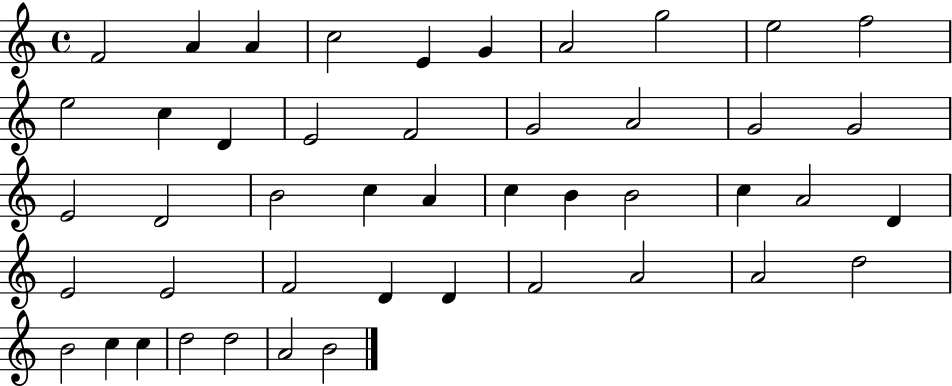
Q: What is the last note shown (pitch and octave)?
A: B4